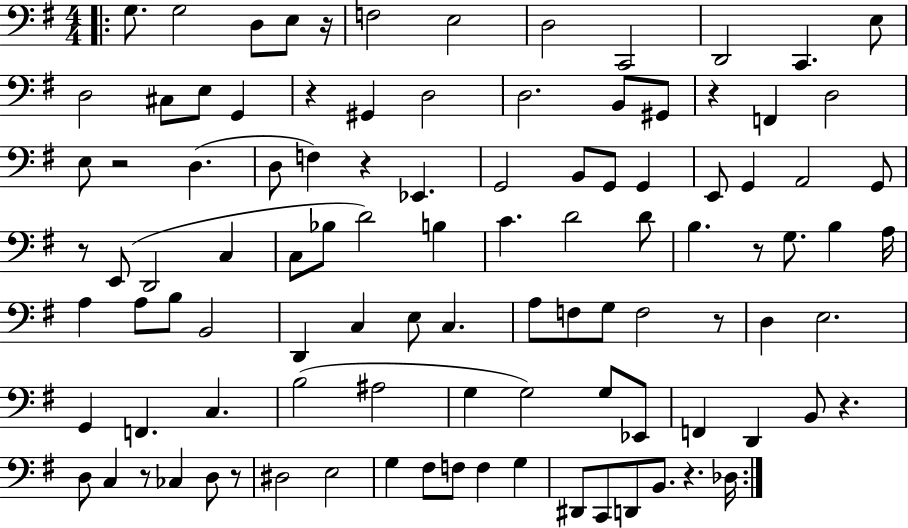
{
  \clef bass
  \numericTimeSignature
  \time 4/4
  \key g \major
  \repeat volta 2 { \bar ".|:" g8. g2 d8 e8 r16 | f2 e2 | d2 c,2 | d,2 c,4. e8 | \break d2 cis8 e8 g,4 | r4 gis,4 d2 | d2. b,8 gis,8 | r4 f,4 d2 | \break e8 r2 d4.( | d8 f4) r4 ees,4. | g,2 b,8 g,8 g,4 | e,8 g,4 a,2 g,8 | \break r8 e,8( d,2 c4 | c8 bes8 d'2) b4 | c'4. d'2 d'8 | b4. r8 g8. b4 a16 | \break a4 a8 b8 b,2 | d,4 c4 e8 c4. | a8 f8 g8 f2 r8 | d4 e2. | \break g,4 f,4. c4. | b2( ais2 | g4 g2) g8 ees,8 | f,4 d,4 b,8 r4. | \break d8 c4 r8 ces4 d8 r8 | dis2 e2 | g4 fis8 f8 f4 g4 | dis,8 c,8 d,8 b,8. r4. des16 | \break }
}